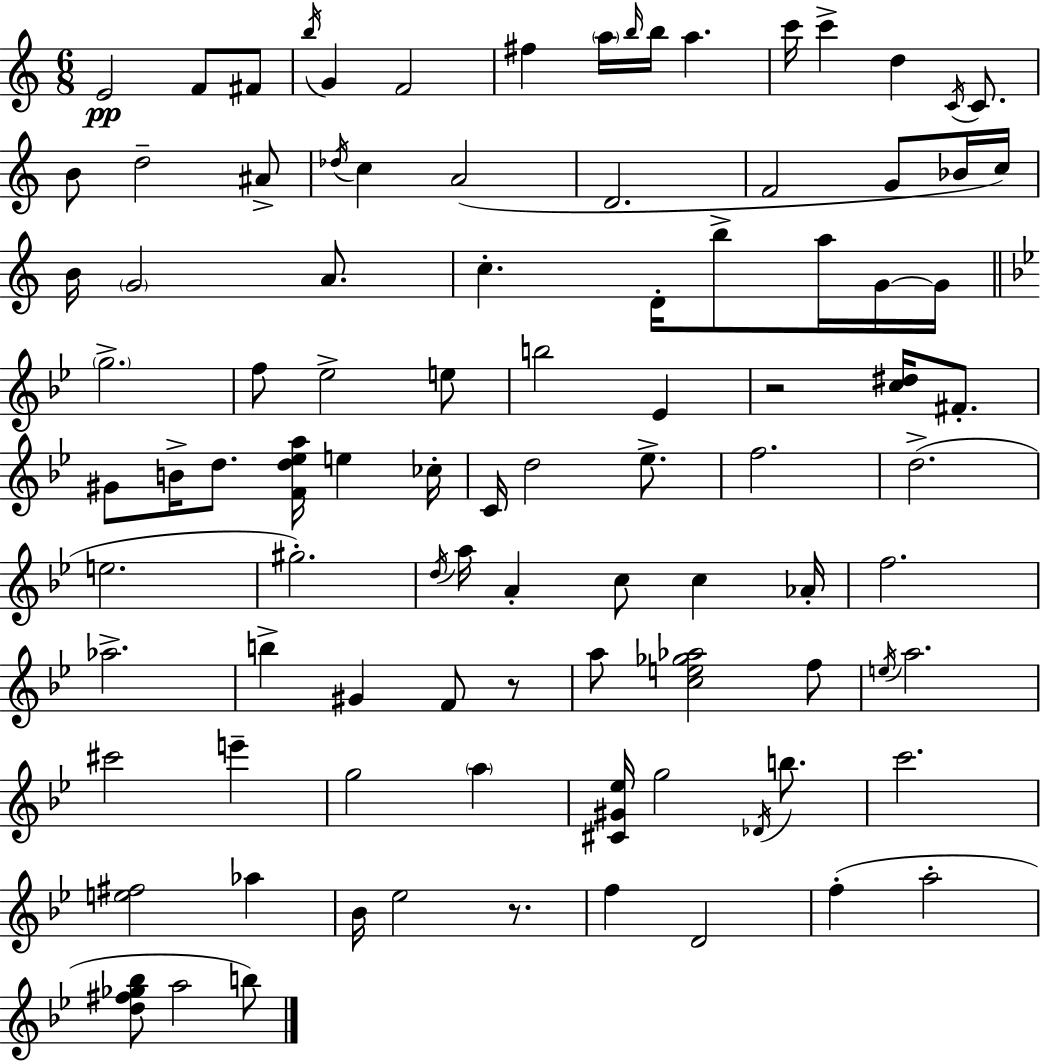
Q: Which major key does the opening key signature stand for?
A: C major